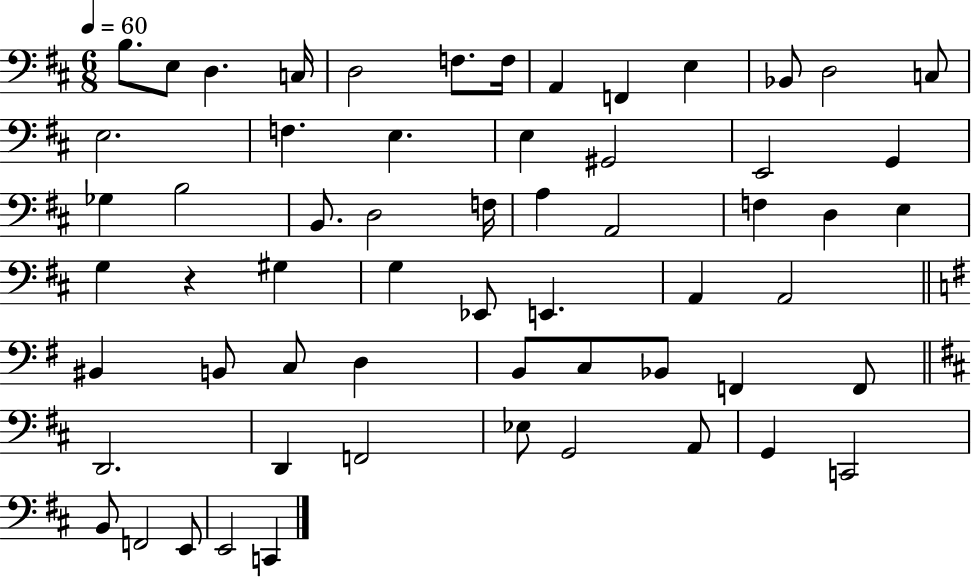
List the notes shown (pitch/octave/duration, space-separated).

B3/e. E3/e D3/q. C3/s D3/h F3/e. F3/s A2/q F2/q E3/q Bb2/e D3/h C3/e E3/h. F3/q. E3/q. E3/q G#2/h E2/h G2/q Gb3/q B3/h B2/e. D3/h F3/s A3/q A2/h F3/q D3/q E3/q G3/q R/q G#3/q G3/q Eb2/e E2/q. A2/q A2/h B#2/q B2/e C3/e D3/q B2/e C3/e Bb2/e F2/q F2/e D2/h. D2/q F2/h Eb3/e G2/h A2/e G2/q C2/h B2/e F2/h E2/e E2/h C2/q